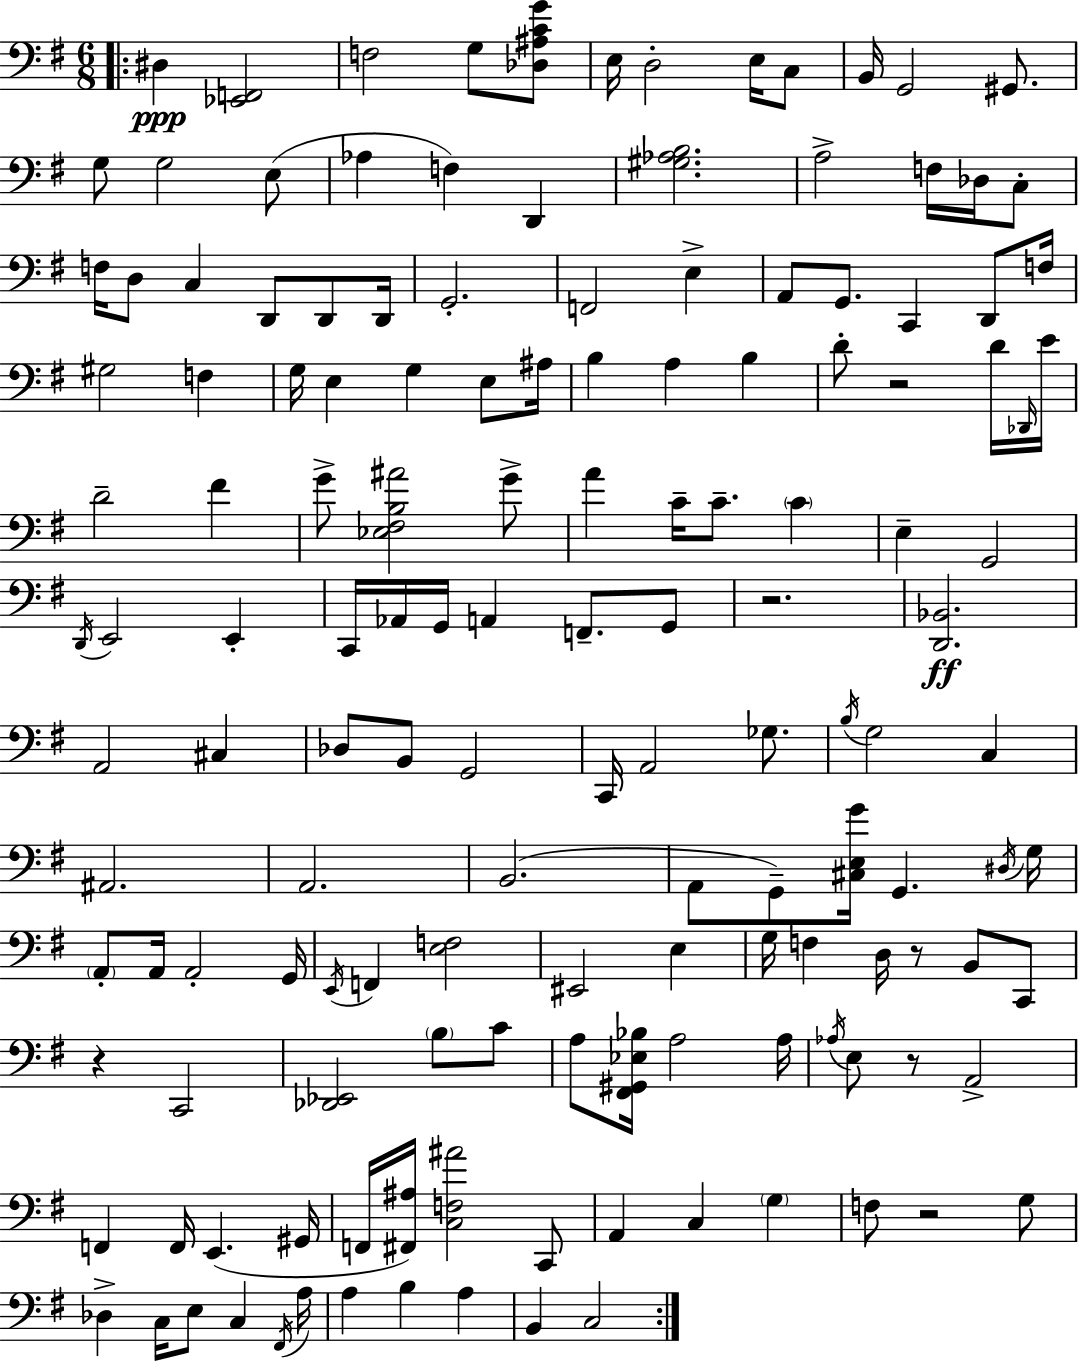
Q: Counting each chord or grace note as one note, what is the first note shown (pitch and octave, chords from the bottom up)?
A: D#3